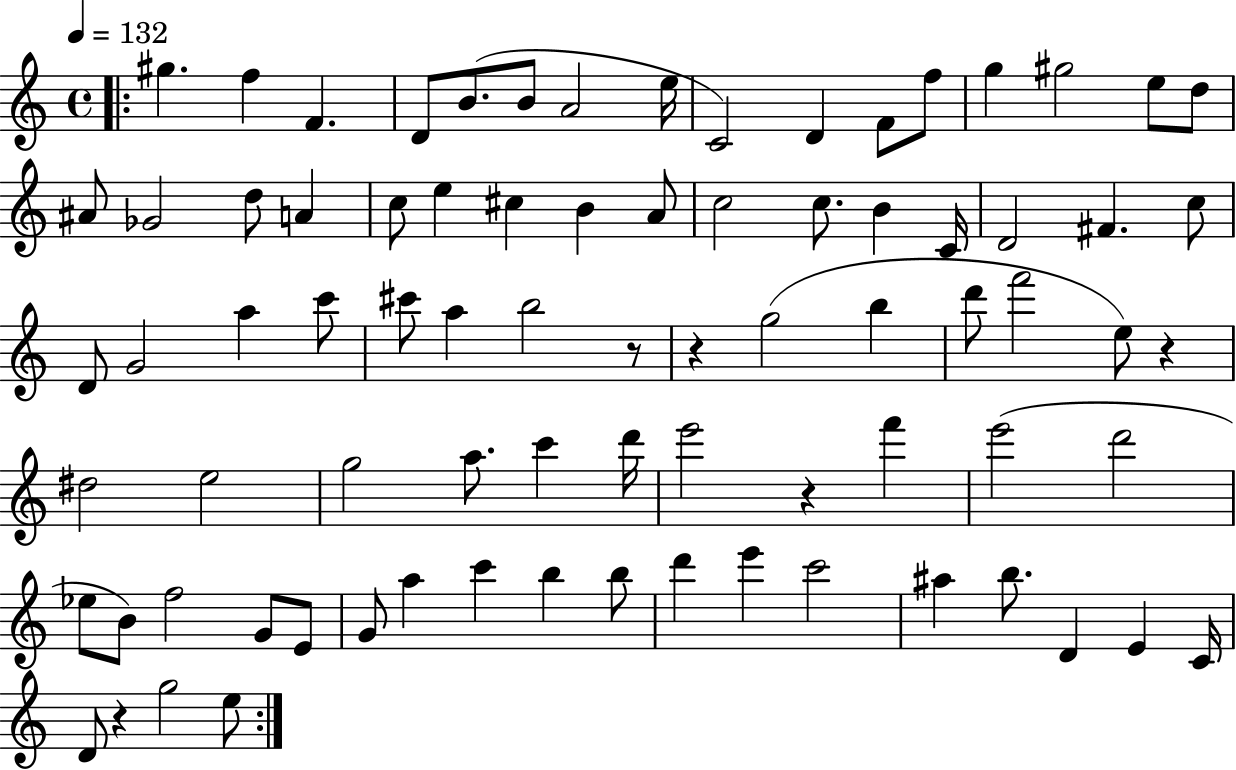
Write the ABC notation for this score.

X:1
T:
M:C
L:1/8
Q:1/4=132
K:C
|: ^g3 f2 F3 | D (B3/2 B A4 e/2 | C4) D2 F f | g2 ^g4 e d |
^A _G4 d =A2 | c e2 ^c2 B2 A | c4 c3/2 B2 C/2 | D4 ^F3 c |
D G4 a2 c' | ^c' a2 b4 z | z2 (g4 b2 | d' f'4 e) z2 |
^d4 e4 | g4 a3/2 c'2 d'/2 | e'4 z2 f'2 | (e'4 d'4 |
_e B) f4 G =E | G a2 c'2 b2 b | d'2 e'2 c'4 | ^a2 b3/2 D2 E2 C/2 |
D z2 g4 e :|